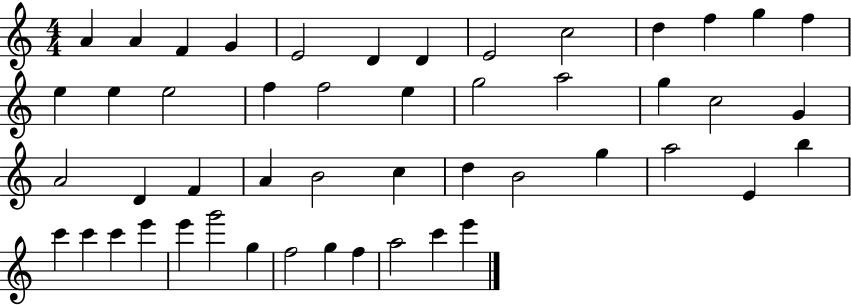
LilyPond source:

{
  \clef treble
  \numericTimeSignature
  \time 4/4
  \key c \major
  a'4 a'4 f'4 g'4 | e'2 d'4 d'4 | e'2 c''2 | d''4 f''4 g''4 f''4 | \break e''4 e''4 e''2 | f''4 f''2 e''4 | g''2 a''2 | g''4 c''2 g'4 | \break a'2 d'4 f'4 | a'4 b'2 c''4 | d''4 b'2 g''4 | a''2 e'4 b''4 | \break c'''4 c'''4 c'''4 e'''4 | e'''4 g'''2 g''4 | f''2 g''4 f''4 | a''2 c'''4 e'''4 | \break \bar "|."
}